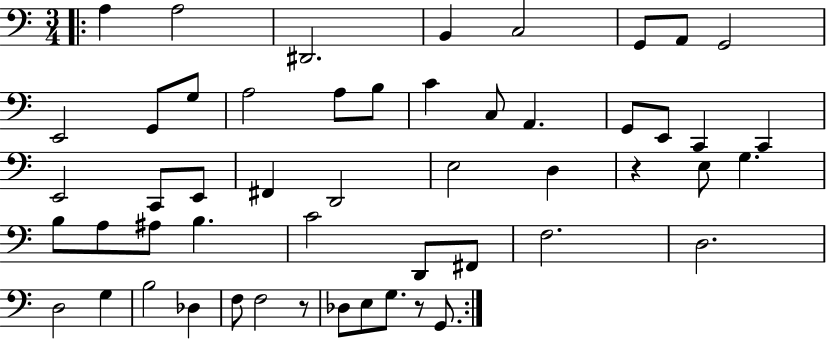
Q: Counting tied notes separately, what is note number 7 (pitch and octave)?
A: A2